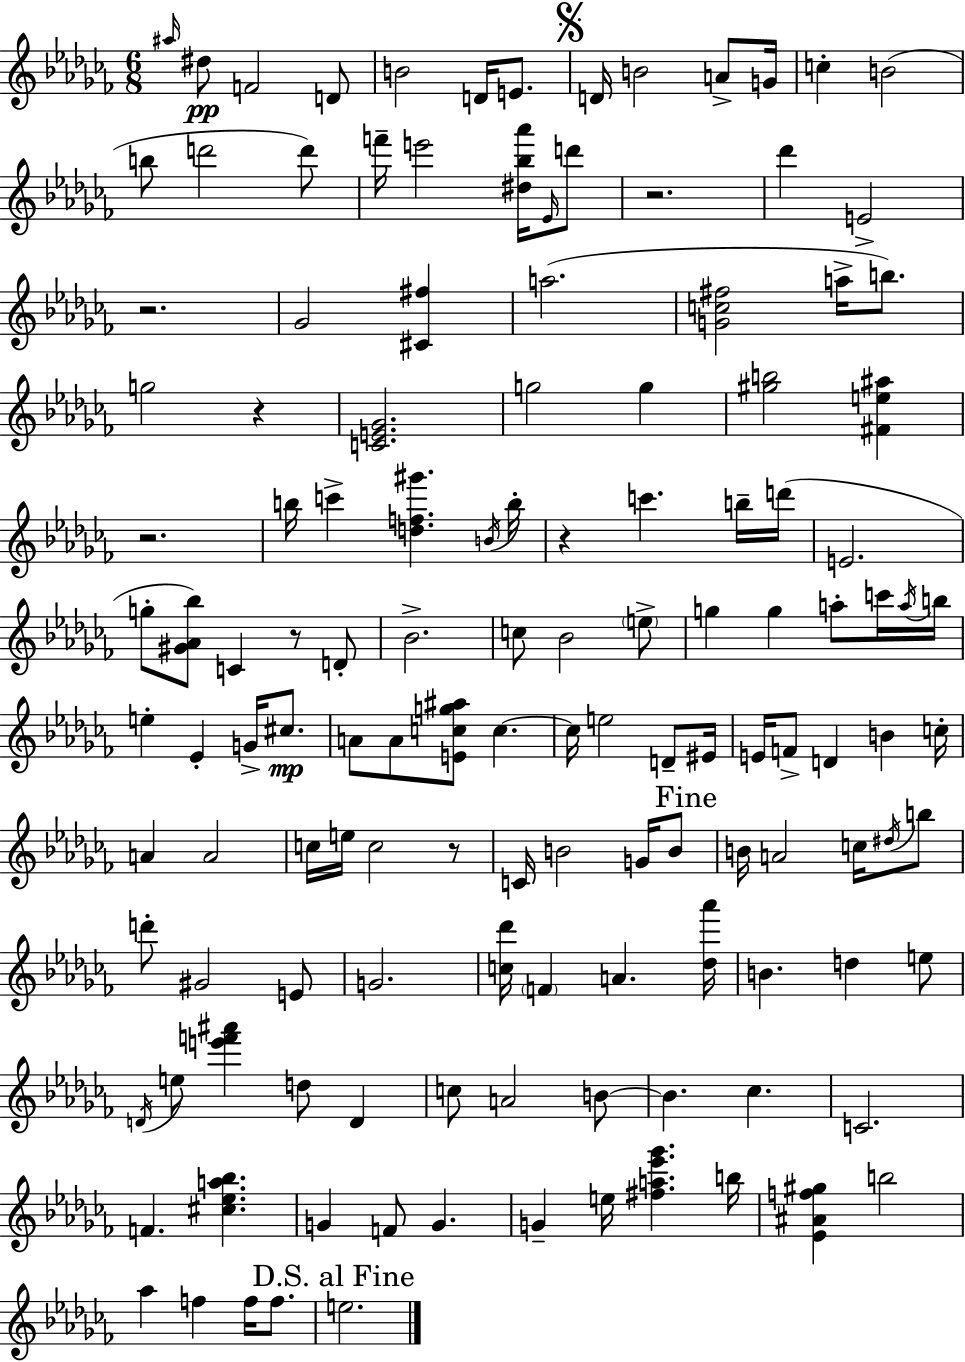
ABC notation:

X:1
T:
M:6/8
L:1/8
K:Abm
{^a/2} !pp!^d =F4 =D | =B4 =D/2 =E3/2 !segno!| =D/2 =B4 !accent!=A =G/2 | .=c2 (=B4 |
=b =d'4 =d') | !tenuto!=f'/2 =e'4 [^dba']/2 {_E/2} =d' | z6 | d'2 !accent!=E4 |
z6 | G4 [^C^f]2 | (=a6 | [=G=c^f]4 !accent!=a/2 =b3/2) |
=g4 z2 | [=C=EG]6 | =g4 =g2 | [^g=b]4 [^F=e^a]2 |
z6 | =b/2 !accent!=c'2 [=d=f^g']3 {/=B/2} .=b/2 | z2 =c'3 !tenuto!=b/2 (=d'/2 | =E6 |
.=g [^GAb]) =C2 z .=D | !accent!B6 | =c B4 !accent!=e | =g2 =g2 .=a =c'/2 {/=a/2} =b/2 |
.=e2 ._E2 !accent!=G/2 !mp!^c3/2 | =A =A [=E=c=g^a] =c3- | =c/2 =e4 !tenuto!=D ^E/2 | =E/2 !accent!=F =D2 =B2 .=c/2 |
=A2 =A4 | =c/2 =e/2 =c4 z | =C/2 =B4 =G/2 =B "^Fine"| =B/2 =A4 =c/2 {/^d/2} =b |
.=d' ^G4 =E | =G6 | [=cd']/2 =F2 =A3 [d_a']/2 | =B3 =d2 =e |
{/=D/2} =e [=e'=f'^a']2 =d =D2 | =c =A4 =B- | =B3 c3 | =C6 |
=F3 [^ce=ab]3 | =G2 =F =G3 | !tenuto!=G2 =e/2 [^f=a_e'_g']3 =b/2 | [E^A=f^g]2 =b4 |
a2 =f2 =f/2 =f3/2 | =e6 "^D.S. al Fine"|]